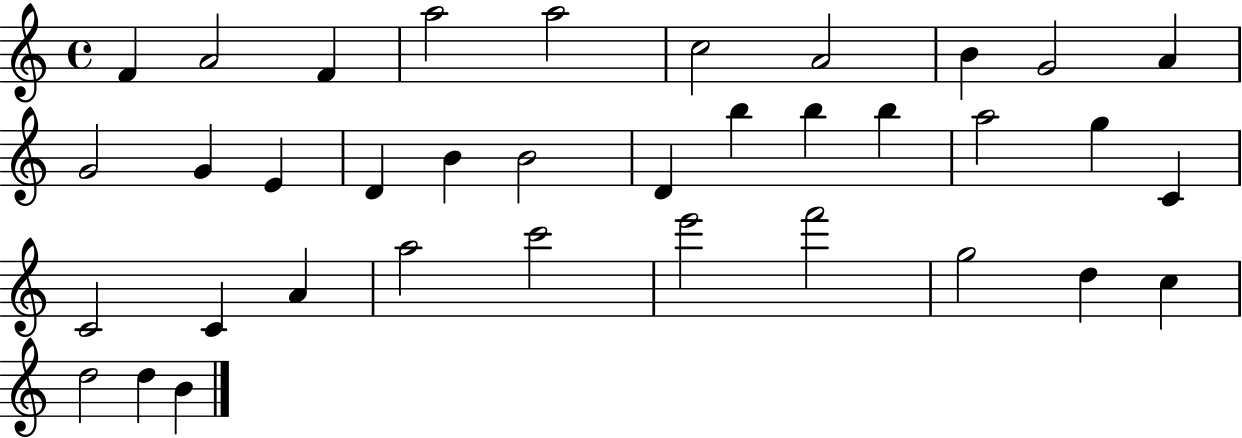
{
  \clef treble
  \time 4/4
  \defaultTimeSignature
  \key c \major
  f'4 a'2 f'4 | a''2 a''2 | c''2 a'2 | b'4 g'2 a'4 | \break g'2 g'4 e'4 | d'4 b'4 b'2 | d'4 b''4 b''4 b''4 | a''2 g''4 c'4 | \break c'2 c'4 a'4 | a''2 c'''2 | e'''2 f'''2 | g''2 d''4 c''4 | \break d''2 d''4 b'4 | \bar "|."
}